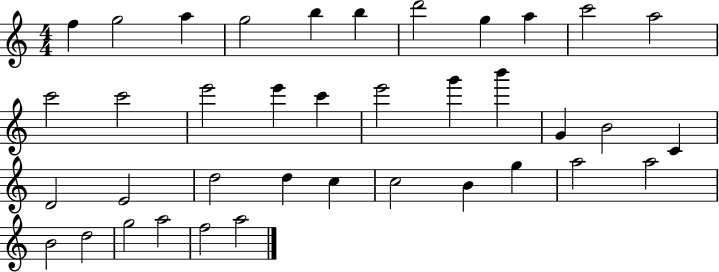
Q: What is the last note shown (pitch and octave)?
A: A5